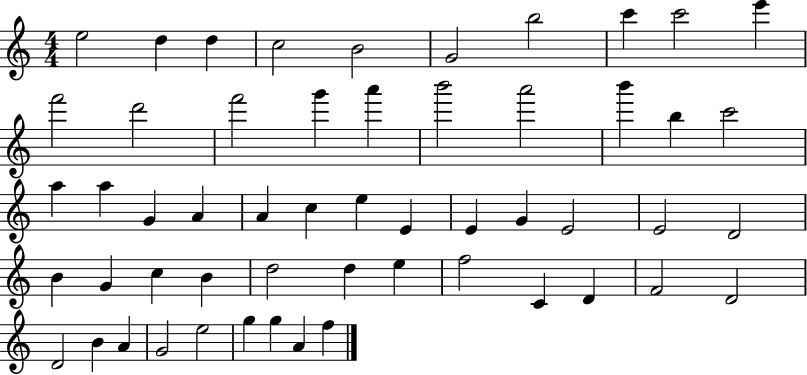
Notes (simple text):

E5/h D5/q D5/q C5/h B4/h G4/h B5/h C6/q C6/h E6/q F6/h D6/h F6/h G6/q A6/q B6/h A6/h B6/q B5/q C6/h A5/q A5/q G4/q A4/q A4/q C5/q E5/q E4/q E4/q G4/q E4/h E4/h D4/h B4/q G4/q C5/q B4/q D5/h D5/q E5/q F5/h C4/q D4/q F4/h D4/h D4/h B4/q A4/q G4/h E5/h G5/q G5/q A4/q F5/q